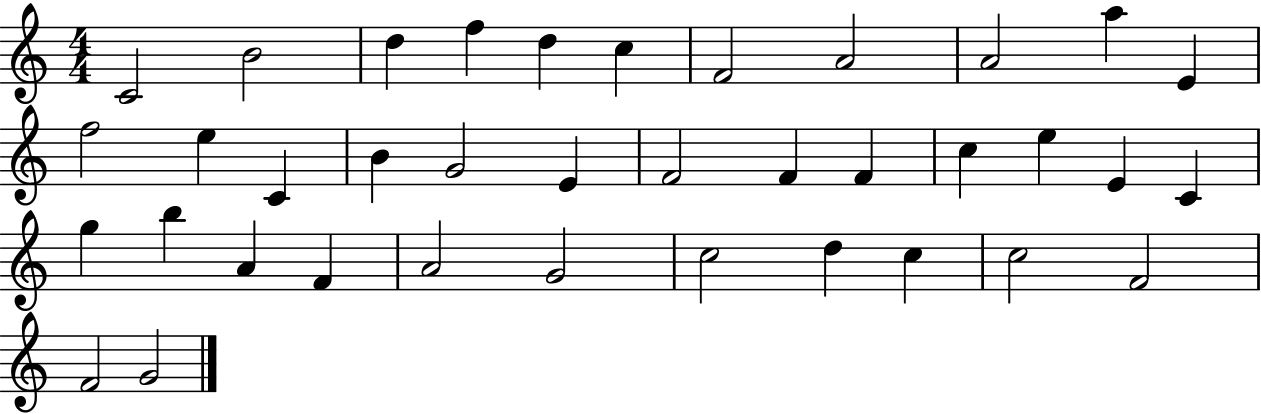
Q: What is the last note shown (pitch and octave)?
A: G4